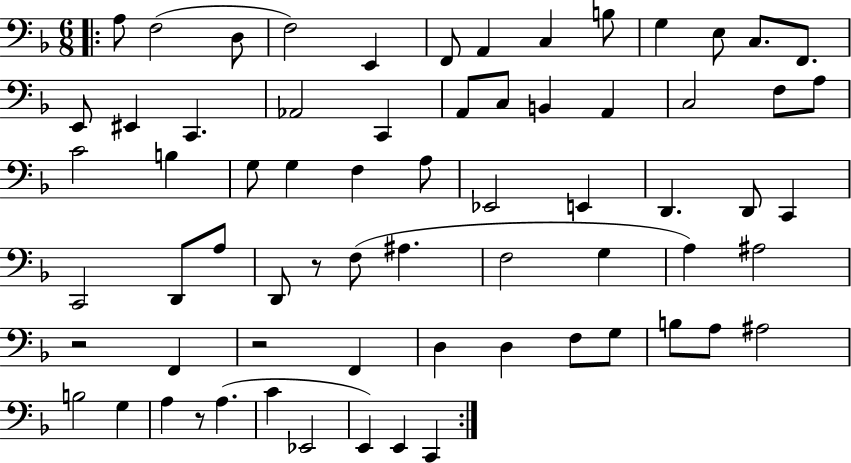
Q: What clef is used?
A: bass